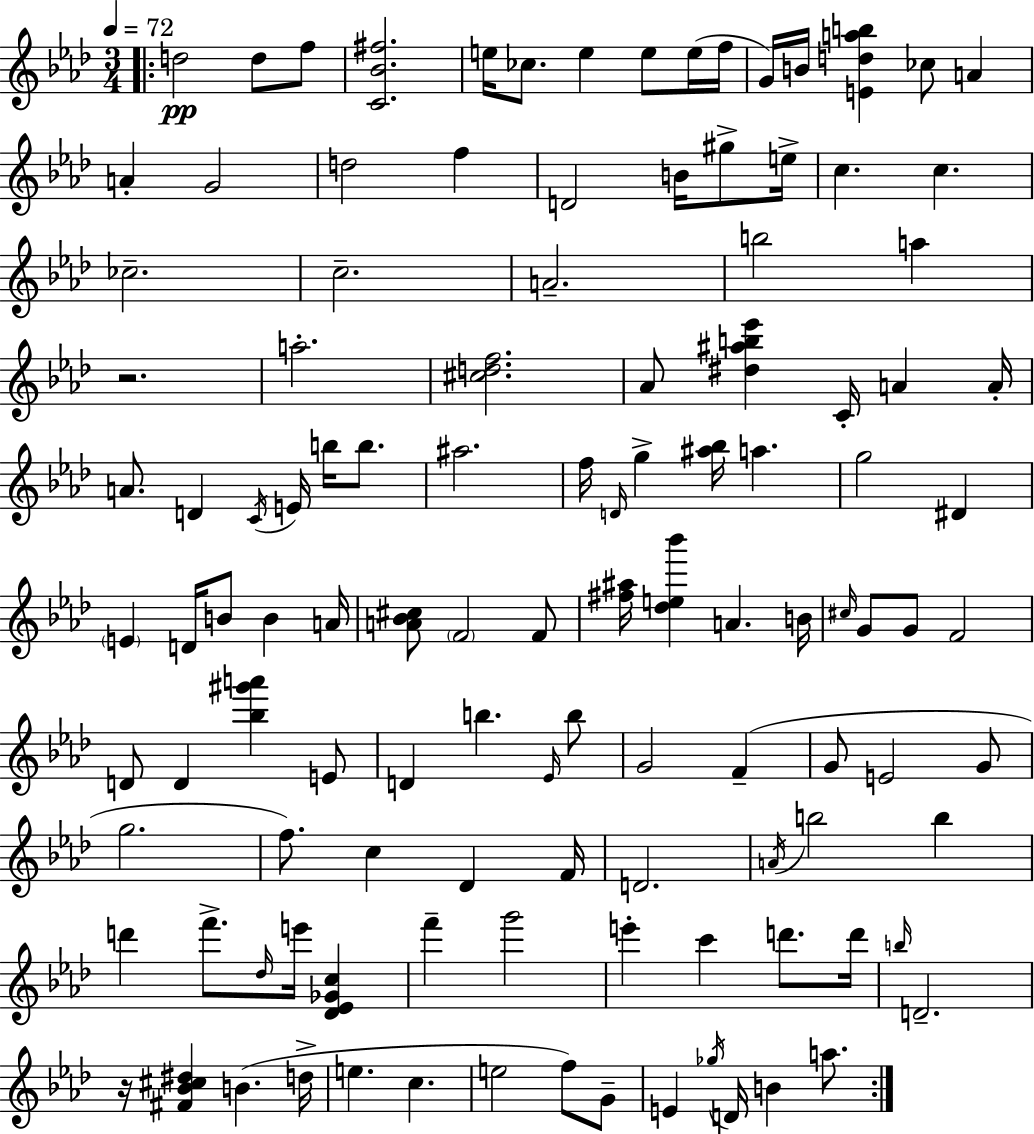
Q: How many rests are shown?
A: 2